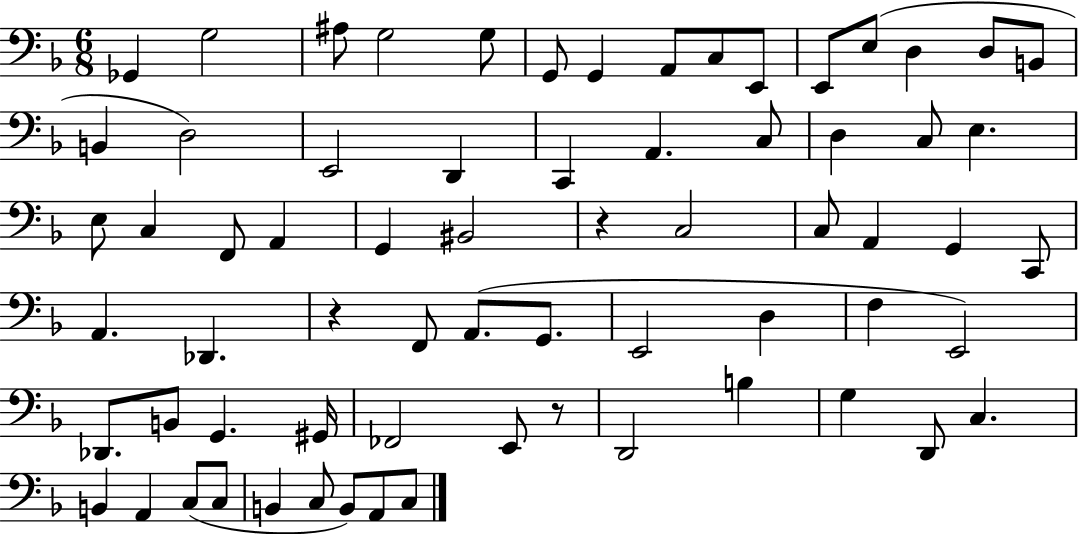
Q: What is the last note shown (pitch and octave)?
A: C3